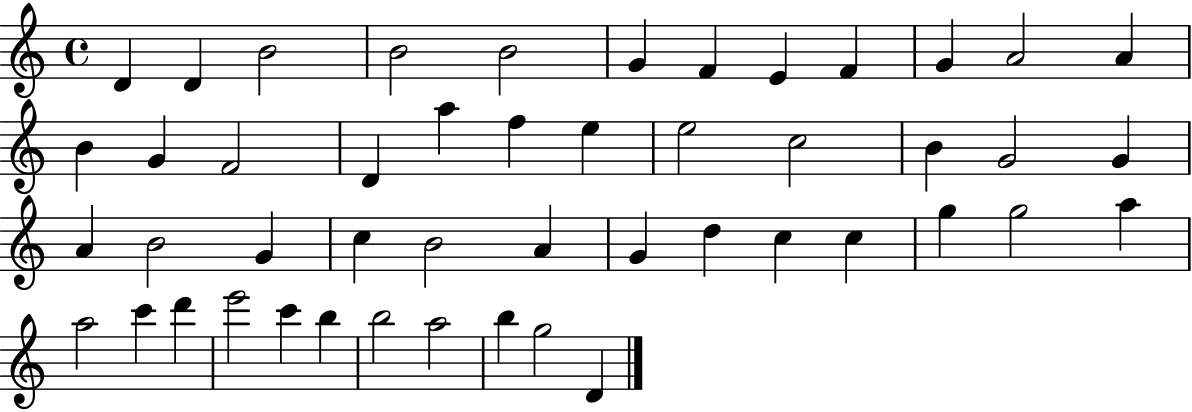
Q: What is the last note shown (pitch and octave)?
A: D4